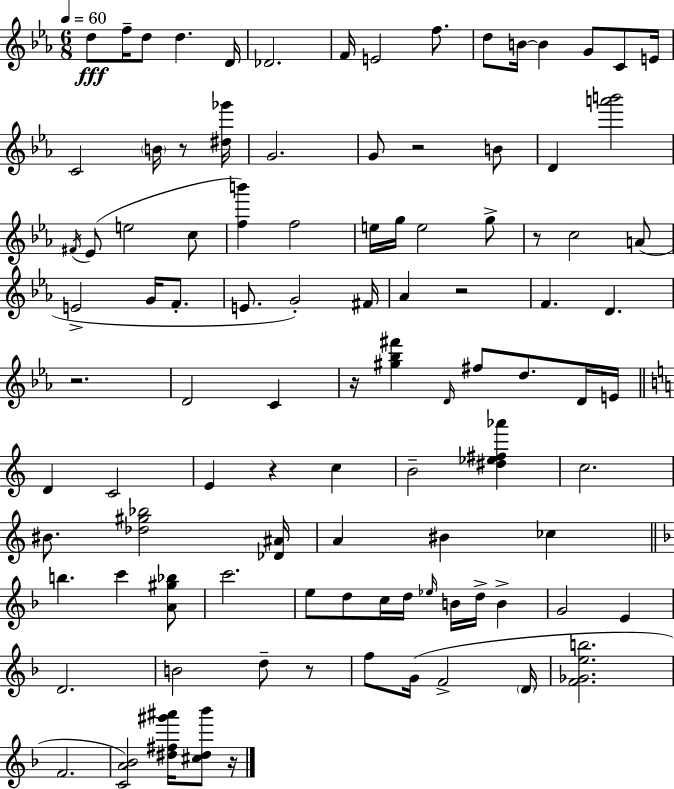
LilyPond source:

{
  \clef treble
  \numericTimeSignature
  \time 6/8
  \key ees \major
  \tempo 4 = 60
  d''8\fff f''16-- d''8 d''4. d'16 | des'2. | f'16 e'2 f''8. | d''8 b'16~ b'4 g'8 c'8 e'16 | \break c'2 \parenthesize b'16 r8 <dis'' ges'''>16 | g'2. | g'8 r2 b'8 | d'4 <a''' b'''>2 | \break \acciaccatura { fis'16 } ees'8( e''2 c''8 | <f'' b'''>4) f''2 | e''16 g''16 e''2 g''8-> | r8 c''2 a'8( | \break e'2-> g'16 f'8.-. | e'8. g'2-.) fis'16 | aes'4 r2 | f'4. d'4. | \break r2. | d'2 c'4 | r16 <gis'' bes'' fis'''>4 \grace { d'16 } fis''8 d''8. d'16 e'16 | \bar "||" \break \key c \major d'4 c'2 | e'4 r4 c''4 | b'2-- <dis'' ees'' fis'' aes'''>4 | c''2. | \break bis'8. <des'' gis'' bes''>2 <des' ais'>16 | a'4 bis'4 ces''4 | \bar "||" \break \key f \major b''4. c'''4 <a' gis'' bes''>8 | c'''2. | e''8 d''8 c''16 d''16 \grace { ees''16 } b'16 d''16-> b'4-> | g'2 e'4 | \break d'2. | b'2 d''8-- r8 | f''8 g'16( f'2-> \parenthesize d'16 | <f' ges' e'' b''>2. | \break f'2. | <c' a' bes'>2) <dis'' fis'' gis''' ais'''>16 <cis'' dis'' bes'''>8 r16 | \bar "|."
}